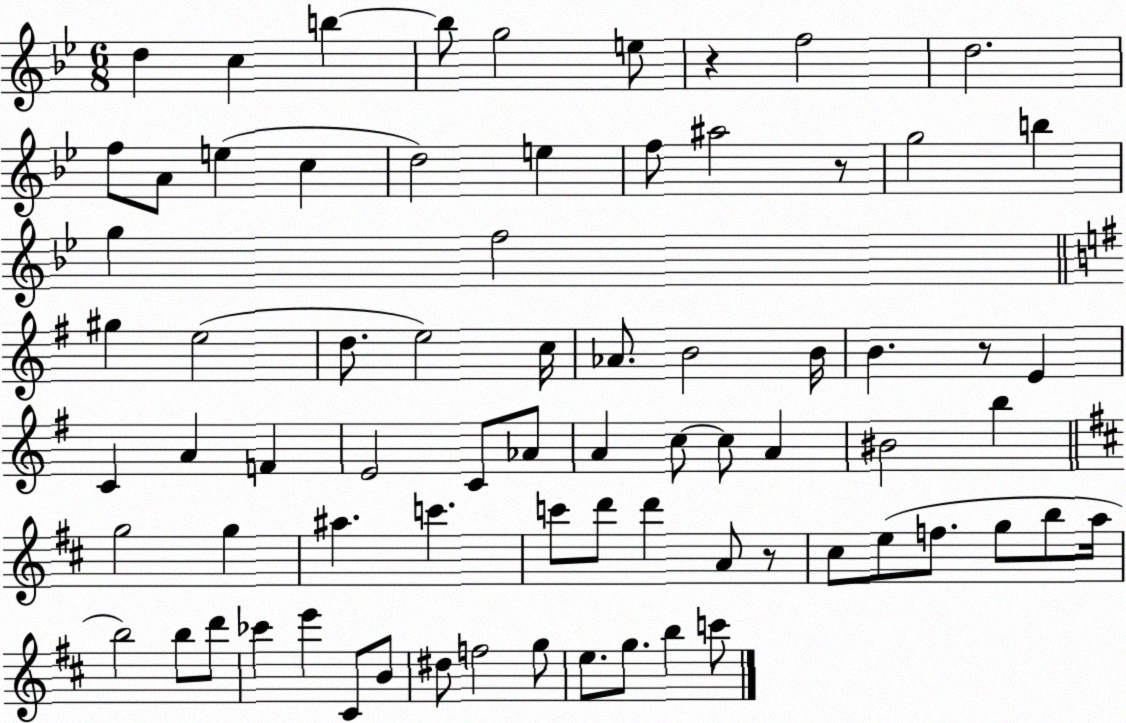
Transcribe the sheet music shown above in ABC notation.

X:1
T:
M:6/8
L:1/8
K:Bb
d2 c2 =b2- | =b g4 =e | z2 f4 | d6 |
f A (=e2 c2 | d4) =e2 | f ^a4 z | g4 =b2 |
g2 f4 ||
K:G
^g2 (e4 | d3/2 e4) c/2 | _A3/2 B4 B/2 | B3 z E2 |
C2 A2 =F2 | E4 C _A | A2 c- c A2 | ^B4 =b2 ||
K:D
g4 g2 | ^a3 =c'3 | =c' d' d'2 A z | c (e =f3/2 g b a/2 |
b4) b d' | _c'2 e'2 ^C B | ^d =f4 g | e3/2 g3/2 b2 =c' |]